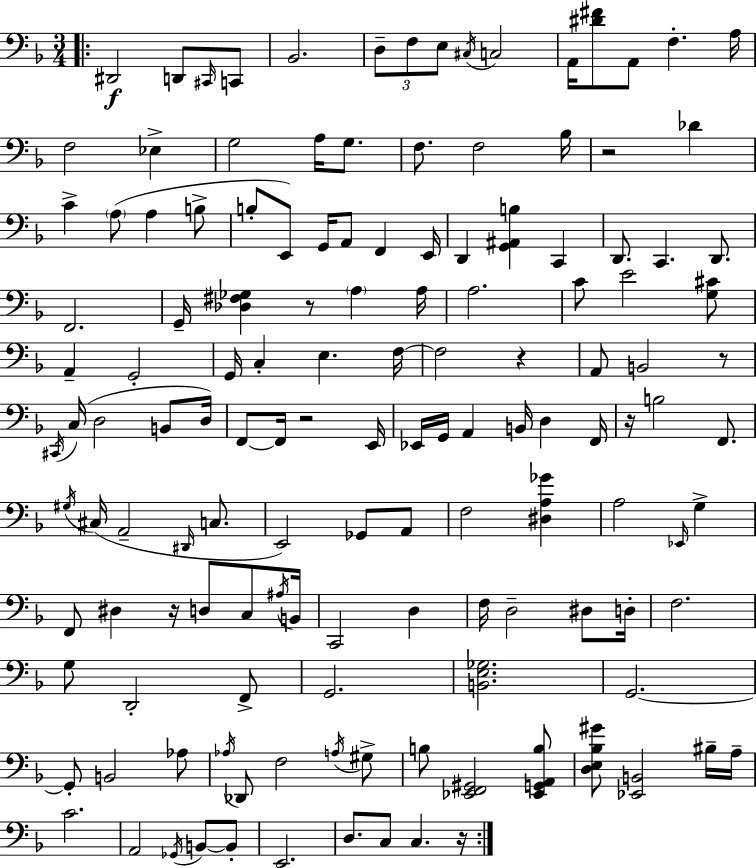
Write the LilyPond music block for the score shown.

{
  \clef bass
  \numericTimeSignature
  \time 3/4
  \key d \minor
  \repeat volta 2 { \bar ".|:" dis,2\f d,8 \grace { cis,16 } c,8 | bes,2. | \tuplet 3/2 { d8-- f8 e8 } \acciaccatura { cis16 } c2 | a,16 <dis' fis'>8 a,8 f4.-. a16 | \break f2 ees4-> | g2 a16 g8. | f8. f2 bes16 | r2 des'4 | \break c'4-> \parenthesize a8( a4 b8-> | b8-. e,8) g,16 a,8 f,4 e,16 | d,4 <g, ais, b>4 c,4 | d,8. c,4. d,8. | \break f,2. | g,16-- <des fis ges>4 r8 \parenthesize a4 a16 | a2. | c'8 e'2 <g cis'>8 | \break a,4-- g,2-. | g,16 c4-. e4. f16~ | f2 r4 | a,8 b,2 r8 | \break \acciaccatura { cis,16 }( c16 d2 b,8 d16) | f,8~ f,16 r2 e,16 | ees,16 g,16 a,4 b,16 d4 f,16 | r16 b2 f,8. | \break \acciaccatura { gis16 }( cis16 a,2-- \grace { dis,16 } c8. | e,2) ges,8 a,8 | f2 <dis a ges'>4 | a2 \grace { ees,16 } g4-> | \break f,8 dis4 r16 d8 c8 \acciaccatura { ais16 } b,16 | c,2 d4 | f16 d2-- dis8 d16-. | f2. | \break g8 d,2-. f,8-> | g,2. | <b, e ges>2. | g,2.~ | \break g,8-. b,2 aes8 | \acciaccatura { aes16 } des,8 f2 \acciaccatura { a16 } gis8-> | b8 <ees, f, gis,>2 <ees, g, a, b>8 | <d e bes gis'>8 <ees, b,>2 bis16-- a16-- | \break c'2. | a,2 \acciaccatura { ges,16 } b,8~ b,8-. | e,2. | d8. c8 c4. r16 | \break }
}